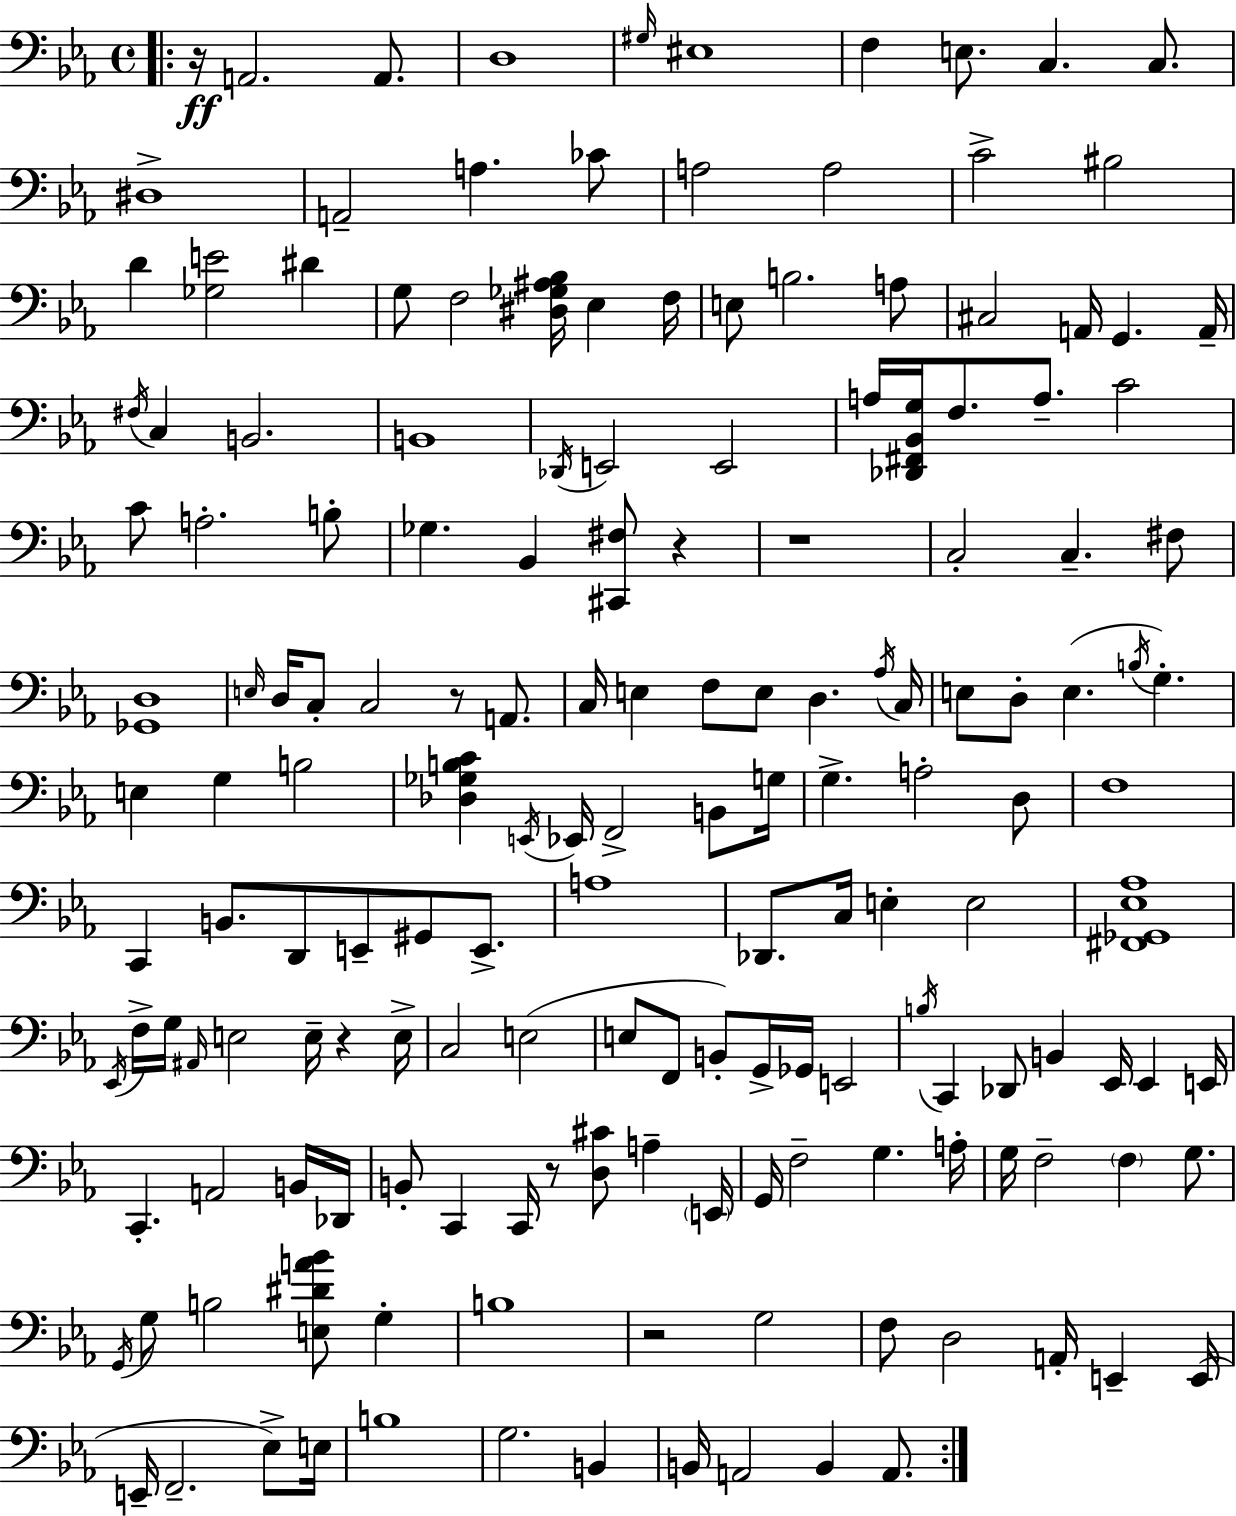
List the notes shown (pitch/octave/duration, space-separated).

R/s A2/h. A2/e. D3/w {G#3/s} E#3/w F3/q E3/e. C3/q. C3/e. D#3/w A2/h A3/q. Cb4/e A3/h A3/h C4/h B#3/h D4/q [Gb3,E4]/h D#4/q G3/e F3/h [D#3,Gb3,A#3,Bb3]/s Eb3/q F3/s E3/e B3/h. A3/e C#3/h A2/s G2/q. A2/s {F#3/s} C3/q B2/h. B2/w {Db2/s} E2/h E2/h A3/s [Db2,F#2,Bb2,G3]/s F3/e. A3/e. C4/h C4/e A3/h. B3/e Gb3/q. Bb2/q [C#2,F#3]/e R/q R/w C3/h C3/q. F#3/e [Gb2,D3]/w {E3/s} D3/s C3/e C3/h R/e A2/e. C3/s E3/q F3/e E3/e D3/q. {Ab3/s} C3/s E3/e D3/e E3/q. {B3/s} G3/q. E3/q G3/q B3/h [Db3,Gb3,B3,C4]/q {E2/s} Eb2/s F2/h B2/e G3/s G3/q. A3/h D3/e F3/w C2/q B2/e. D2/e E2/e G#2/e E2/e. A3/w Db2/e. C3/s E3/q E3/h [F#2,Gb2,Eb3,Ab3]/w {Eb2/s} F3/s G3/s {A#2/s} E3/h E3/s R/q E3/s C3/h E3/h E3/e F2/e B2/e G2/s Gb2/s E2/h {B3/s} C2/q Db2/e B2/q Eb2/s Eb2/q E2/s C2/q. A2/h B2/s Db2/s B2/e C2/q C2/s R/e [D3,C#4]/e A3/q E2/s G2/s F3/h G3/q. A3/s G3/s F3/h F3/q G3/e. {G2/s} G3/e B3/h [E3,D#4,A4,Bb4]/e G3/q B3/w R/h G3/h F3/e D3/h A2/s E2/q E2/s E2/s F2/h. Eb3/e E3/s B3/w G3/h. B2/q B2/s A2/h B2/q A2/e.